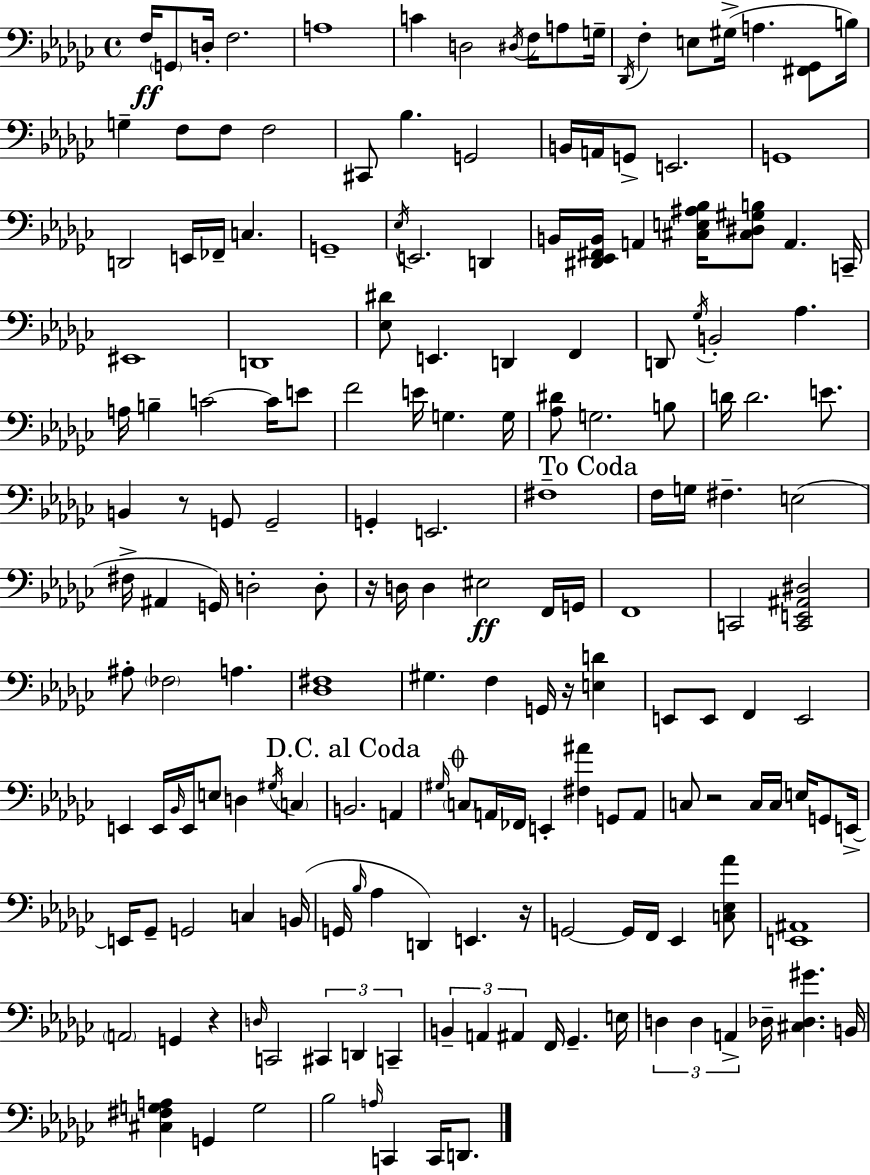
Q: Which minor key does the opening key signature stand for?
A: Eb minor